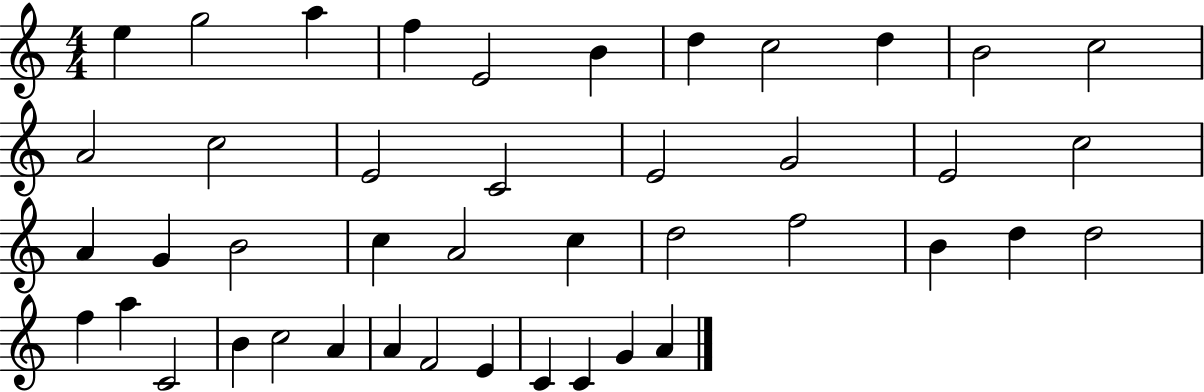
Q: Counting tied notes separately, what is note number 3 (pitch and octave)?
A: A5